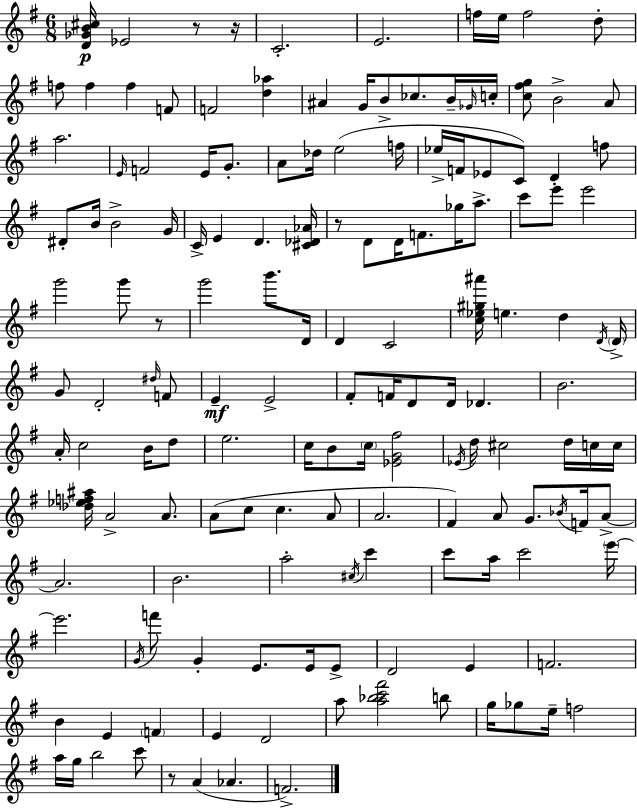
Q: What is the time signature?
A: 6/8